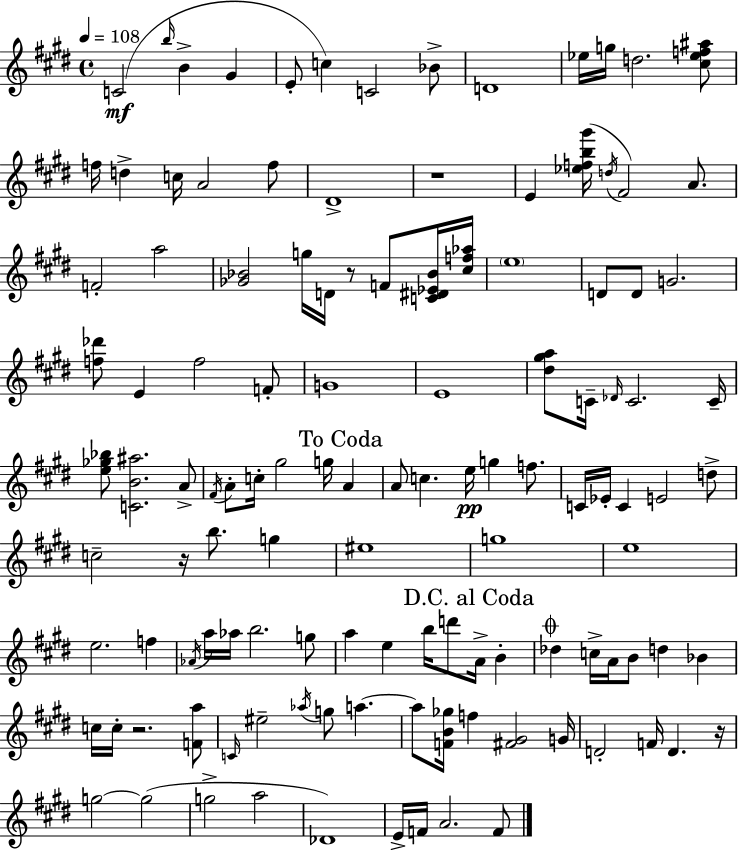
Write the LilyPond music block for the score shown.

{
  \clef treble
  \time 4/4
  \defaultTimeSignature
  \key e \major
  \tempo 4 = 108
  c'2(\mf \grace { b''16 } b'4-> gis'4 | e'8-. c''4) c'2 bes'8-> | d'1 | ees''16 g''16 d''2. <cis'' ees'' f'' ais''>8 | \break f''16 d''4-> c''16 a'2 f''8 | dis'1-> | r1 | e'4 <ees'' f'' b'' gis'''>16( \acciaccatura { d''16 } fis'2) a'8. | \break f'2-. a''2 | <ges' bes'>2 g''16 d'16 r8 f'8 <c' dis' ees' bes'>16 <cis'' f'' aes''>16 | \parenthesize e''1 | d'8 d'8 g'2. | \break <f'' des'''>8 e'4 f''2 f'8-. | g'1 | e'1 | <dis'' gis'' a''>8 c'16-- \grace { des'16 } c'2. c'16-- | \break <e'' ges'' bes''>8 <c' b' ais''>2. a'8-> | \acciaccatura { fis'16 } a'8-. c''16-. gis''2 g''16 a'4 | \once \override Score.RehearsalMark.break-visibility = #begin-of-line-invisible \once \override Score.RehearsalMark.self-alignment-X = #RIGHT \mark "To Coda" a'8 c''4. e''16\pp g''4 f''8. | c'16 ees'16-. c'4 e'2 d''8-> | \break c''2-- r16 b''8. g''4 | eis''1 | g''1 | e''1 | \break e''2. f''4 | \acciaccatura { aes'16 } a''16 aes''16 b''2. g''8 | a''4 e''4 b''16 d'''8 a'16-> b'4-. | \once \override Score.RehearsalMark.break-visibility = #begin-of-line-invisible \once \override Score.RehearsalMark.self-alignment-X = #RIGHT \mark "D.C. al Coda" <>^\markup { \musicglyph "scripts.coda" } des''4 c''16-> a'16 b'8 d''4 bes'4 | \break c''16 c''16-. r2. <f' a''>8 | \grace { c'16 } eis''2-- \acciaccatura { aes''16 } g''8 a''4.~ | a''8 <f' b' ges''>16 f''4 <fis' gis'>2 g'16 | d'2-. f'16 d'4. r16 | \break g''2~ g''2( | g''2-> a''2 | des'1) | e'16-> f'16 a'2. f'8 | \break \bar "|."
}